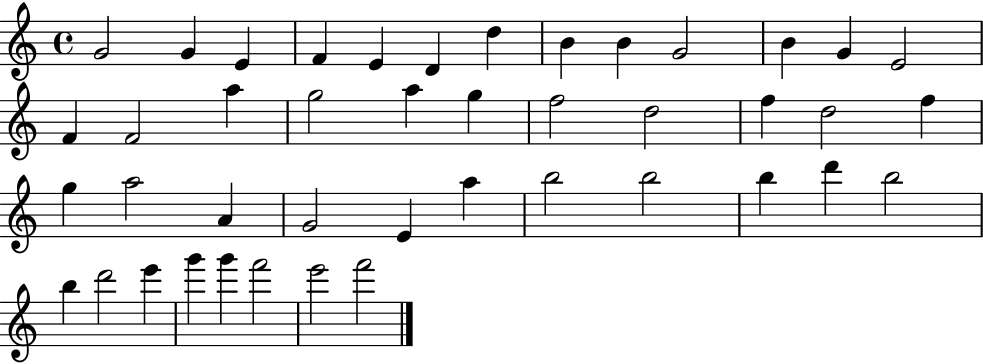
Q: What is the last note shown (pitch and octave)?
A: F6